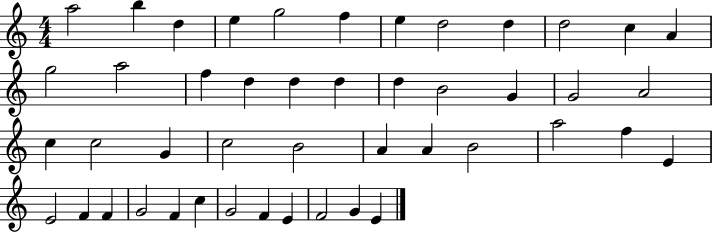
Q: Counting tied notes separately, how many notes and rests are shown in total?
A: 46